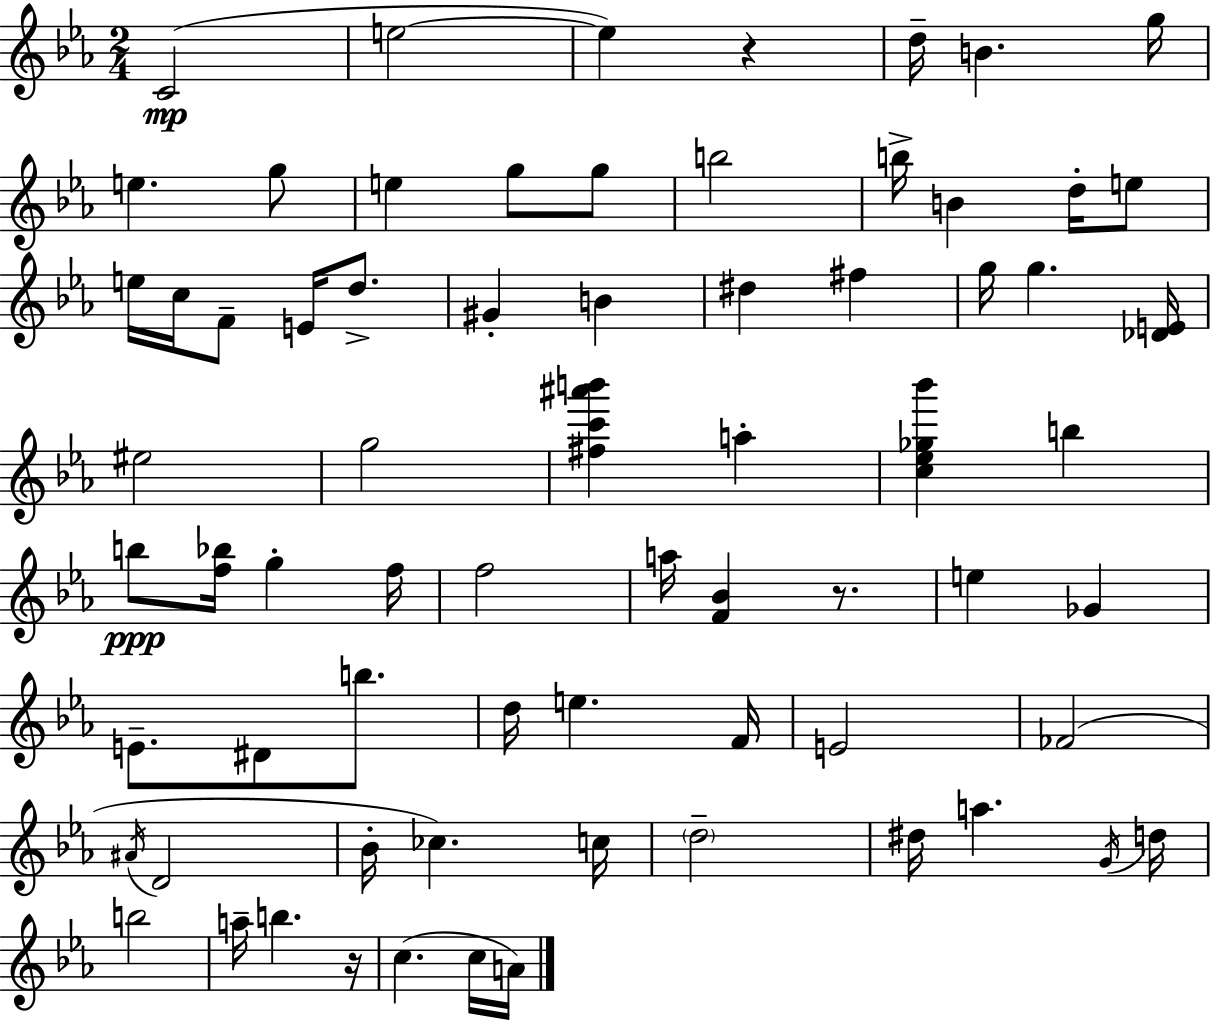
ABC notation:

X:1
T:
M:2/4
L:1/8
K:Eb
(!mp!C4 | =e4- | =e2) z2 | !tenuto!d/2 =B3 g/2 |
=e3 g | =e2 g g | =b4 | !accent!=b/2 =B2 .d/2 =e |
=e/2 c/2 !tenuto!F =E/2 !accent!d3/2 | .^G2 =B2 | ^d2 ^f2 | g/2 g3 [_D=E]/2 |
^e4 | g4 | [^fc'^a'=b']2 .=a2 | [ce_gb']2 =b2 |
!ppp!=b [f_b]/2 .g2 f/2 | f4 | =a/2 [FB]2 z3/2 | =e2 _G2 |
!tenuto!=E3/2 ^D =b3/2 | d/2 =e3 F/2 | =E4 | (_F4 |
{/^A/2} D4 | .B/2 _c3) =c/2 | !tenuto!d4 | ^d/2 =a3 {/G/2} =d/2 |
=b4 | !tenuto!=a/2 =b3 z/2 | (c3 c/2 =A/2) |]